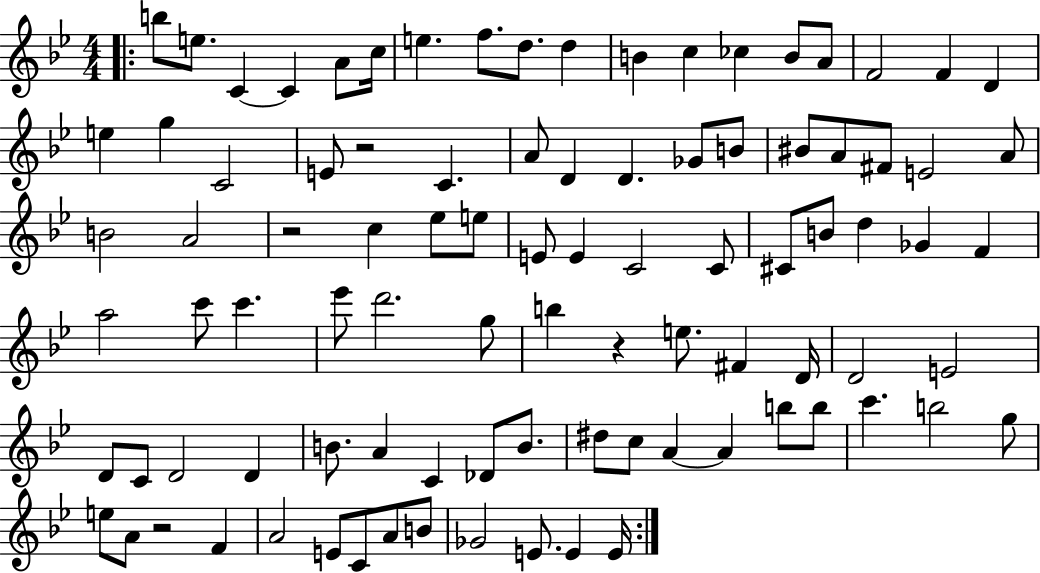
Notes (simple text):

B5/e E5/e. C4/q C4/q A4/e C5/s E5/q. F5/e. D5/e. D5/q B4/q C5/q Cb5/q B4/e A4/e F4/h F4/q D4/q E5/q G5/q C4/h E4/e R/h C4/q. A4/e D4/q D4/q. Gb4/e B4/e B#4/e A4/e F#4/e E4/h A4/e B4/h A4/h R/h C5/q Eb5/e E5/e E4/e E4/q C4/h C4/e C#4/e B4/e D5/q Gb4/q F4/q A5/h C6/e C6/q. Eb6/e D6/h. G5/e B5/q R/q E5/e. F#4/q D4/s D4/h E4/h D4/e C4/e D4/h D4/q B4/e. A4/q C4/q Db4/e B4/e. D#5/e C5/e A4/q A4/q B5/e B5/e C6/q. B5/h G5/e E5/e A4/e R/h F4/q A4/h E4/e C4/e A4/e B4/e Gb4/h E4/e. E4/q E4/s